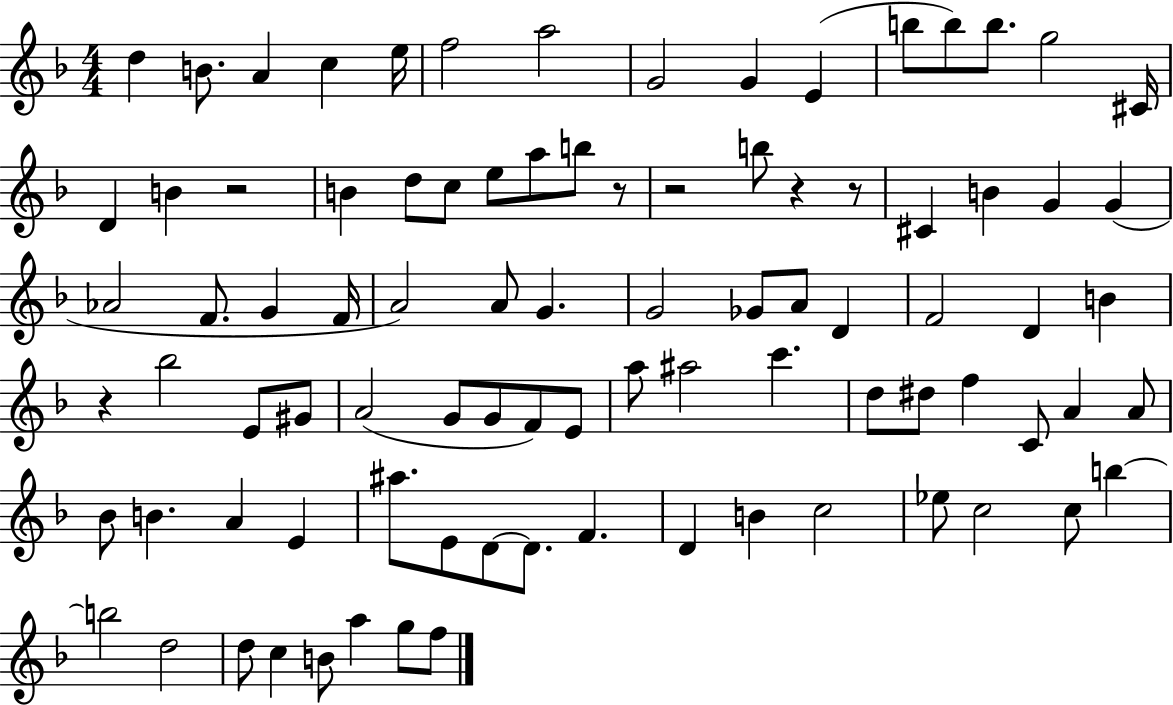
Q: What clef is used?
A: treble